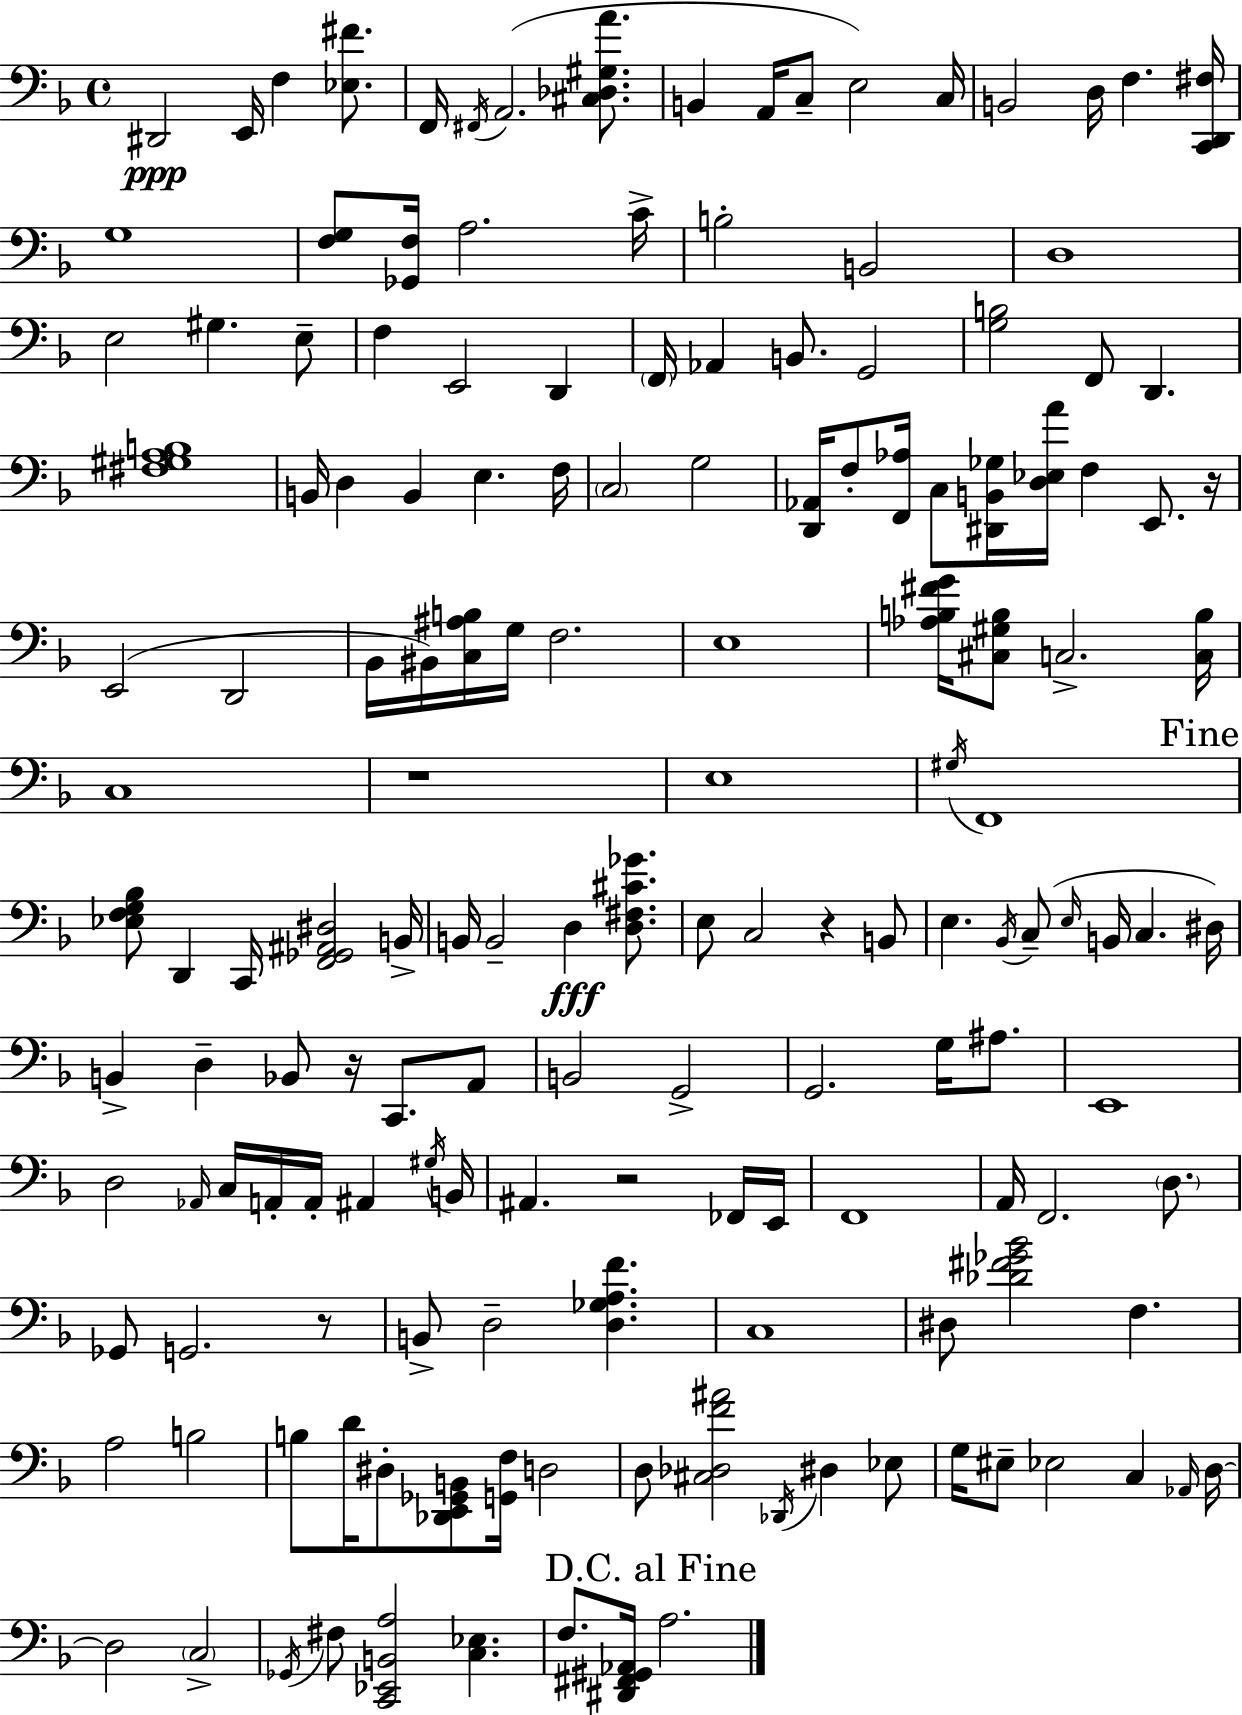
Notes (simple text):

D#2/h E2/s F3/q [Eb3,F#4]/e. F2/s {F#2/s} A2/h. [C#3,Db3,G#3,A4]/e. B2/q A2/s C3/e E3/h C3/s B2/h D3/s F3/q. [C2,D2,F#3]/s G3/w [F3,G3]/e [Gb2,F3]/s A3/h. C4/s B3/h B2/h D3/w E3/h G#3/q. E3/e F3/q E2/h D2/q F2/s Ab2/q B2/e. G2/h [G3,B3]/h F2/e D2/q. [F#3,G#3,A3,B3]/w B2/s D3/q B2/q E3/q. F3/s C3/h G3/h [D2,Ab2]/s F3/e [F2,Ab3]/s C3/e [D#2,B2,Gb3]/s [D3,Eb3,A4]/s F3/q E2/e. R/s E2/h D2/h Bb2/s B#2/s [C3,A#3,B3]/s G3/s F3/h. E3/w [Ab3,B3,F#4,G4]/s [C#3,G#3,B3]/e C3/h. [C3,B3]/s C3/w R/w E3/w {G#3/s} F2/w [Eb3,F3,G3,Bb3]/e D2/q C2/s [F2,Gb2,A#2,D#3]/h B2/s B2/s B2/h D3/q [D3,F#3,C#4,Gb4]/e. E3/e C3/h R/q B2/e E3/q. {Bb2/s} C3/e {E3/s} B2/s C3/q. D#3/s B2/q D3/q Bb2/e R/s C2/e. A2/e B2/h G2/h G2/h. G3/s A#3/e. E2/w D3/h {Ab2/s} C3/s A2/s A2/s A#2/q {G#3/s} B2/s A#2/q. R/h Fb2/s E2/s F2/w A2/s F2/h. D3/e. Gb2/e G2/h. R/e B2/e D3/h [D3,Gb3,A3,F4]/q. C3/w D#3/e [Db4,F#4,Gb4,Bb4]/h F3/q. A3/h B3/h B3/e D4/s D#3/e [Db2,E2,Gb2,B2]/e [G2,F3]/s D3/h D3/e [C#3,Db3,F4,A#4]/h {Db2/s} D#3/q Eb3/e G3/s E#3/e Eb3/h C3/q {Ab2/s} D3/s D3/h C3/h {Gb2/s} F#3/e [C2,Eb2,B2,A3]/h [C3,Eb3]/q. F3/e. [D#2,F#2,G#2,Ab2]/s A3/h.